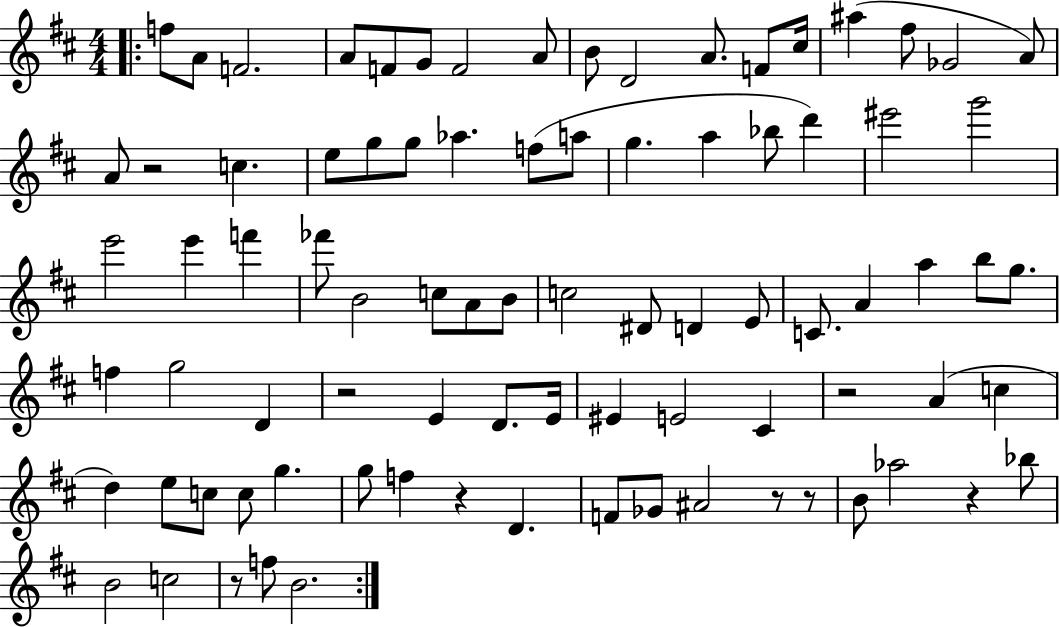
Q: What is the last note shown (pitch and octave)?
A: B4